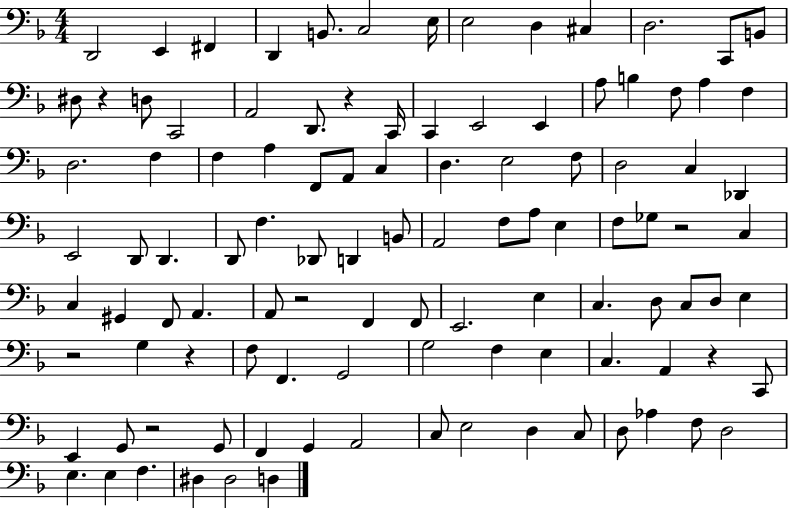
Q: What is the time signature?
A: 4/4